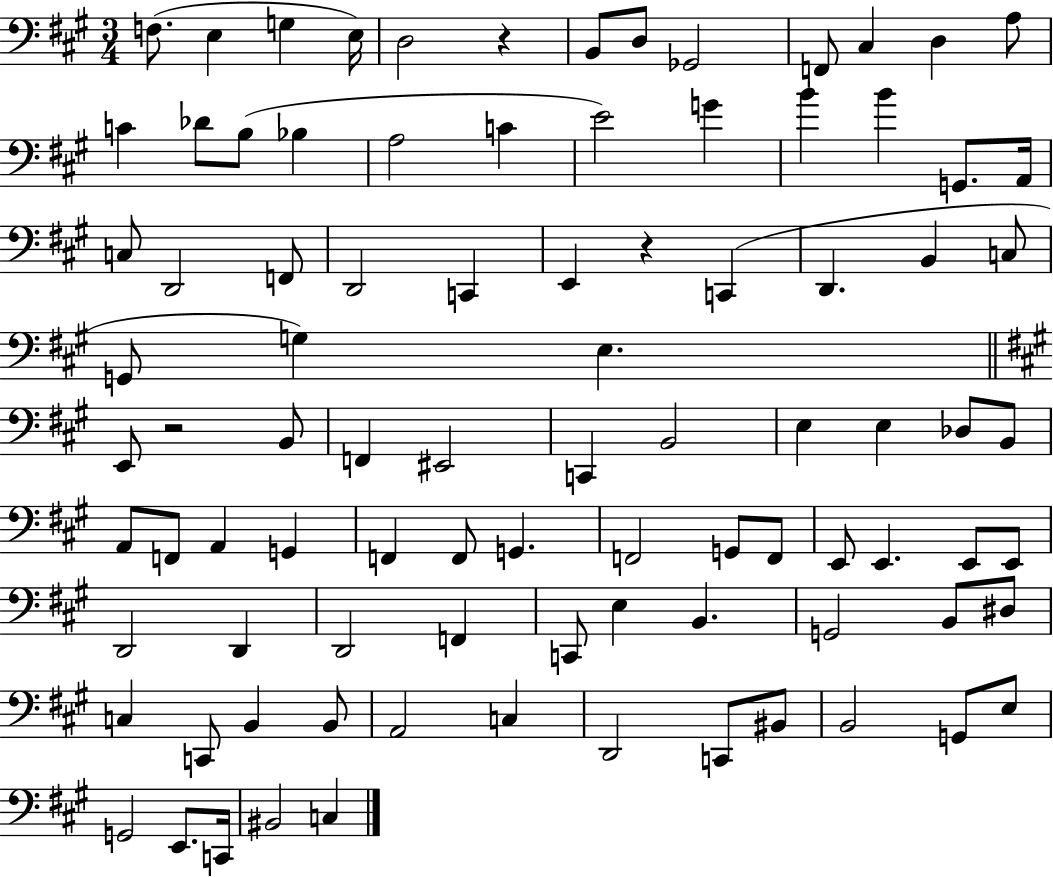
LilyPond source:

{
  \clef bass
  \numericTimeSignature
  \time 3/4
  \key a \major
  f8.( e4 g4 e16) | d2 r4 | b,8 d8 ges,2 | f,8 cis4 d4 a8 | \break c'4 des'8 b8( bes4 | a2 c'4 | e'2) g'4 | b'4 b'4 g,8. a,16 | \break c8 d,2 f,8 | d,2 c,4 | e,4 r4 c,4( | d,4. b,4 c8 | \break g,8 g4) e4. | \bar "||" \break \key a \major e,8 r2 b,8 | f,4 eis,2 | c,4 b,2 | e4 e4 des8 b,8 | \break a,8 f,8 a,4 g,4 | f,4 f,8 g,4. | f,2 g,8 f,8 | e,8 e,4. e,8 e,8 | \break d,2 d,4 | d,2 f,4 | c,8 e4 b,4. | g,2 b,8 dis8 | \break c4 c,8 b,4 b,8 | a,2 c4 | d,2 c,8 bis,8 | b,2 g,8 e8 | \break g,2 e,8. c,16 | bis,2 c4 | \bar "|."
}